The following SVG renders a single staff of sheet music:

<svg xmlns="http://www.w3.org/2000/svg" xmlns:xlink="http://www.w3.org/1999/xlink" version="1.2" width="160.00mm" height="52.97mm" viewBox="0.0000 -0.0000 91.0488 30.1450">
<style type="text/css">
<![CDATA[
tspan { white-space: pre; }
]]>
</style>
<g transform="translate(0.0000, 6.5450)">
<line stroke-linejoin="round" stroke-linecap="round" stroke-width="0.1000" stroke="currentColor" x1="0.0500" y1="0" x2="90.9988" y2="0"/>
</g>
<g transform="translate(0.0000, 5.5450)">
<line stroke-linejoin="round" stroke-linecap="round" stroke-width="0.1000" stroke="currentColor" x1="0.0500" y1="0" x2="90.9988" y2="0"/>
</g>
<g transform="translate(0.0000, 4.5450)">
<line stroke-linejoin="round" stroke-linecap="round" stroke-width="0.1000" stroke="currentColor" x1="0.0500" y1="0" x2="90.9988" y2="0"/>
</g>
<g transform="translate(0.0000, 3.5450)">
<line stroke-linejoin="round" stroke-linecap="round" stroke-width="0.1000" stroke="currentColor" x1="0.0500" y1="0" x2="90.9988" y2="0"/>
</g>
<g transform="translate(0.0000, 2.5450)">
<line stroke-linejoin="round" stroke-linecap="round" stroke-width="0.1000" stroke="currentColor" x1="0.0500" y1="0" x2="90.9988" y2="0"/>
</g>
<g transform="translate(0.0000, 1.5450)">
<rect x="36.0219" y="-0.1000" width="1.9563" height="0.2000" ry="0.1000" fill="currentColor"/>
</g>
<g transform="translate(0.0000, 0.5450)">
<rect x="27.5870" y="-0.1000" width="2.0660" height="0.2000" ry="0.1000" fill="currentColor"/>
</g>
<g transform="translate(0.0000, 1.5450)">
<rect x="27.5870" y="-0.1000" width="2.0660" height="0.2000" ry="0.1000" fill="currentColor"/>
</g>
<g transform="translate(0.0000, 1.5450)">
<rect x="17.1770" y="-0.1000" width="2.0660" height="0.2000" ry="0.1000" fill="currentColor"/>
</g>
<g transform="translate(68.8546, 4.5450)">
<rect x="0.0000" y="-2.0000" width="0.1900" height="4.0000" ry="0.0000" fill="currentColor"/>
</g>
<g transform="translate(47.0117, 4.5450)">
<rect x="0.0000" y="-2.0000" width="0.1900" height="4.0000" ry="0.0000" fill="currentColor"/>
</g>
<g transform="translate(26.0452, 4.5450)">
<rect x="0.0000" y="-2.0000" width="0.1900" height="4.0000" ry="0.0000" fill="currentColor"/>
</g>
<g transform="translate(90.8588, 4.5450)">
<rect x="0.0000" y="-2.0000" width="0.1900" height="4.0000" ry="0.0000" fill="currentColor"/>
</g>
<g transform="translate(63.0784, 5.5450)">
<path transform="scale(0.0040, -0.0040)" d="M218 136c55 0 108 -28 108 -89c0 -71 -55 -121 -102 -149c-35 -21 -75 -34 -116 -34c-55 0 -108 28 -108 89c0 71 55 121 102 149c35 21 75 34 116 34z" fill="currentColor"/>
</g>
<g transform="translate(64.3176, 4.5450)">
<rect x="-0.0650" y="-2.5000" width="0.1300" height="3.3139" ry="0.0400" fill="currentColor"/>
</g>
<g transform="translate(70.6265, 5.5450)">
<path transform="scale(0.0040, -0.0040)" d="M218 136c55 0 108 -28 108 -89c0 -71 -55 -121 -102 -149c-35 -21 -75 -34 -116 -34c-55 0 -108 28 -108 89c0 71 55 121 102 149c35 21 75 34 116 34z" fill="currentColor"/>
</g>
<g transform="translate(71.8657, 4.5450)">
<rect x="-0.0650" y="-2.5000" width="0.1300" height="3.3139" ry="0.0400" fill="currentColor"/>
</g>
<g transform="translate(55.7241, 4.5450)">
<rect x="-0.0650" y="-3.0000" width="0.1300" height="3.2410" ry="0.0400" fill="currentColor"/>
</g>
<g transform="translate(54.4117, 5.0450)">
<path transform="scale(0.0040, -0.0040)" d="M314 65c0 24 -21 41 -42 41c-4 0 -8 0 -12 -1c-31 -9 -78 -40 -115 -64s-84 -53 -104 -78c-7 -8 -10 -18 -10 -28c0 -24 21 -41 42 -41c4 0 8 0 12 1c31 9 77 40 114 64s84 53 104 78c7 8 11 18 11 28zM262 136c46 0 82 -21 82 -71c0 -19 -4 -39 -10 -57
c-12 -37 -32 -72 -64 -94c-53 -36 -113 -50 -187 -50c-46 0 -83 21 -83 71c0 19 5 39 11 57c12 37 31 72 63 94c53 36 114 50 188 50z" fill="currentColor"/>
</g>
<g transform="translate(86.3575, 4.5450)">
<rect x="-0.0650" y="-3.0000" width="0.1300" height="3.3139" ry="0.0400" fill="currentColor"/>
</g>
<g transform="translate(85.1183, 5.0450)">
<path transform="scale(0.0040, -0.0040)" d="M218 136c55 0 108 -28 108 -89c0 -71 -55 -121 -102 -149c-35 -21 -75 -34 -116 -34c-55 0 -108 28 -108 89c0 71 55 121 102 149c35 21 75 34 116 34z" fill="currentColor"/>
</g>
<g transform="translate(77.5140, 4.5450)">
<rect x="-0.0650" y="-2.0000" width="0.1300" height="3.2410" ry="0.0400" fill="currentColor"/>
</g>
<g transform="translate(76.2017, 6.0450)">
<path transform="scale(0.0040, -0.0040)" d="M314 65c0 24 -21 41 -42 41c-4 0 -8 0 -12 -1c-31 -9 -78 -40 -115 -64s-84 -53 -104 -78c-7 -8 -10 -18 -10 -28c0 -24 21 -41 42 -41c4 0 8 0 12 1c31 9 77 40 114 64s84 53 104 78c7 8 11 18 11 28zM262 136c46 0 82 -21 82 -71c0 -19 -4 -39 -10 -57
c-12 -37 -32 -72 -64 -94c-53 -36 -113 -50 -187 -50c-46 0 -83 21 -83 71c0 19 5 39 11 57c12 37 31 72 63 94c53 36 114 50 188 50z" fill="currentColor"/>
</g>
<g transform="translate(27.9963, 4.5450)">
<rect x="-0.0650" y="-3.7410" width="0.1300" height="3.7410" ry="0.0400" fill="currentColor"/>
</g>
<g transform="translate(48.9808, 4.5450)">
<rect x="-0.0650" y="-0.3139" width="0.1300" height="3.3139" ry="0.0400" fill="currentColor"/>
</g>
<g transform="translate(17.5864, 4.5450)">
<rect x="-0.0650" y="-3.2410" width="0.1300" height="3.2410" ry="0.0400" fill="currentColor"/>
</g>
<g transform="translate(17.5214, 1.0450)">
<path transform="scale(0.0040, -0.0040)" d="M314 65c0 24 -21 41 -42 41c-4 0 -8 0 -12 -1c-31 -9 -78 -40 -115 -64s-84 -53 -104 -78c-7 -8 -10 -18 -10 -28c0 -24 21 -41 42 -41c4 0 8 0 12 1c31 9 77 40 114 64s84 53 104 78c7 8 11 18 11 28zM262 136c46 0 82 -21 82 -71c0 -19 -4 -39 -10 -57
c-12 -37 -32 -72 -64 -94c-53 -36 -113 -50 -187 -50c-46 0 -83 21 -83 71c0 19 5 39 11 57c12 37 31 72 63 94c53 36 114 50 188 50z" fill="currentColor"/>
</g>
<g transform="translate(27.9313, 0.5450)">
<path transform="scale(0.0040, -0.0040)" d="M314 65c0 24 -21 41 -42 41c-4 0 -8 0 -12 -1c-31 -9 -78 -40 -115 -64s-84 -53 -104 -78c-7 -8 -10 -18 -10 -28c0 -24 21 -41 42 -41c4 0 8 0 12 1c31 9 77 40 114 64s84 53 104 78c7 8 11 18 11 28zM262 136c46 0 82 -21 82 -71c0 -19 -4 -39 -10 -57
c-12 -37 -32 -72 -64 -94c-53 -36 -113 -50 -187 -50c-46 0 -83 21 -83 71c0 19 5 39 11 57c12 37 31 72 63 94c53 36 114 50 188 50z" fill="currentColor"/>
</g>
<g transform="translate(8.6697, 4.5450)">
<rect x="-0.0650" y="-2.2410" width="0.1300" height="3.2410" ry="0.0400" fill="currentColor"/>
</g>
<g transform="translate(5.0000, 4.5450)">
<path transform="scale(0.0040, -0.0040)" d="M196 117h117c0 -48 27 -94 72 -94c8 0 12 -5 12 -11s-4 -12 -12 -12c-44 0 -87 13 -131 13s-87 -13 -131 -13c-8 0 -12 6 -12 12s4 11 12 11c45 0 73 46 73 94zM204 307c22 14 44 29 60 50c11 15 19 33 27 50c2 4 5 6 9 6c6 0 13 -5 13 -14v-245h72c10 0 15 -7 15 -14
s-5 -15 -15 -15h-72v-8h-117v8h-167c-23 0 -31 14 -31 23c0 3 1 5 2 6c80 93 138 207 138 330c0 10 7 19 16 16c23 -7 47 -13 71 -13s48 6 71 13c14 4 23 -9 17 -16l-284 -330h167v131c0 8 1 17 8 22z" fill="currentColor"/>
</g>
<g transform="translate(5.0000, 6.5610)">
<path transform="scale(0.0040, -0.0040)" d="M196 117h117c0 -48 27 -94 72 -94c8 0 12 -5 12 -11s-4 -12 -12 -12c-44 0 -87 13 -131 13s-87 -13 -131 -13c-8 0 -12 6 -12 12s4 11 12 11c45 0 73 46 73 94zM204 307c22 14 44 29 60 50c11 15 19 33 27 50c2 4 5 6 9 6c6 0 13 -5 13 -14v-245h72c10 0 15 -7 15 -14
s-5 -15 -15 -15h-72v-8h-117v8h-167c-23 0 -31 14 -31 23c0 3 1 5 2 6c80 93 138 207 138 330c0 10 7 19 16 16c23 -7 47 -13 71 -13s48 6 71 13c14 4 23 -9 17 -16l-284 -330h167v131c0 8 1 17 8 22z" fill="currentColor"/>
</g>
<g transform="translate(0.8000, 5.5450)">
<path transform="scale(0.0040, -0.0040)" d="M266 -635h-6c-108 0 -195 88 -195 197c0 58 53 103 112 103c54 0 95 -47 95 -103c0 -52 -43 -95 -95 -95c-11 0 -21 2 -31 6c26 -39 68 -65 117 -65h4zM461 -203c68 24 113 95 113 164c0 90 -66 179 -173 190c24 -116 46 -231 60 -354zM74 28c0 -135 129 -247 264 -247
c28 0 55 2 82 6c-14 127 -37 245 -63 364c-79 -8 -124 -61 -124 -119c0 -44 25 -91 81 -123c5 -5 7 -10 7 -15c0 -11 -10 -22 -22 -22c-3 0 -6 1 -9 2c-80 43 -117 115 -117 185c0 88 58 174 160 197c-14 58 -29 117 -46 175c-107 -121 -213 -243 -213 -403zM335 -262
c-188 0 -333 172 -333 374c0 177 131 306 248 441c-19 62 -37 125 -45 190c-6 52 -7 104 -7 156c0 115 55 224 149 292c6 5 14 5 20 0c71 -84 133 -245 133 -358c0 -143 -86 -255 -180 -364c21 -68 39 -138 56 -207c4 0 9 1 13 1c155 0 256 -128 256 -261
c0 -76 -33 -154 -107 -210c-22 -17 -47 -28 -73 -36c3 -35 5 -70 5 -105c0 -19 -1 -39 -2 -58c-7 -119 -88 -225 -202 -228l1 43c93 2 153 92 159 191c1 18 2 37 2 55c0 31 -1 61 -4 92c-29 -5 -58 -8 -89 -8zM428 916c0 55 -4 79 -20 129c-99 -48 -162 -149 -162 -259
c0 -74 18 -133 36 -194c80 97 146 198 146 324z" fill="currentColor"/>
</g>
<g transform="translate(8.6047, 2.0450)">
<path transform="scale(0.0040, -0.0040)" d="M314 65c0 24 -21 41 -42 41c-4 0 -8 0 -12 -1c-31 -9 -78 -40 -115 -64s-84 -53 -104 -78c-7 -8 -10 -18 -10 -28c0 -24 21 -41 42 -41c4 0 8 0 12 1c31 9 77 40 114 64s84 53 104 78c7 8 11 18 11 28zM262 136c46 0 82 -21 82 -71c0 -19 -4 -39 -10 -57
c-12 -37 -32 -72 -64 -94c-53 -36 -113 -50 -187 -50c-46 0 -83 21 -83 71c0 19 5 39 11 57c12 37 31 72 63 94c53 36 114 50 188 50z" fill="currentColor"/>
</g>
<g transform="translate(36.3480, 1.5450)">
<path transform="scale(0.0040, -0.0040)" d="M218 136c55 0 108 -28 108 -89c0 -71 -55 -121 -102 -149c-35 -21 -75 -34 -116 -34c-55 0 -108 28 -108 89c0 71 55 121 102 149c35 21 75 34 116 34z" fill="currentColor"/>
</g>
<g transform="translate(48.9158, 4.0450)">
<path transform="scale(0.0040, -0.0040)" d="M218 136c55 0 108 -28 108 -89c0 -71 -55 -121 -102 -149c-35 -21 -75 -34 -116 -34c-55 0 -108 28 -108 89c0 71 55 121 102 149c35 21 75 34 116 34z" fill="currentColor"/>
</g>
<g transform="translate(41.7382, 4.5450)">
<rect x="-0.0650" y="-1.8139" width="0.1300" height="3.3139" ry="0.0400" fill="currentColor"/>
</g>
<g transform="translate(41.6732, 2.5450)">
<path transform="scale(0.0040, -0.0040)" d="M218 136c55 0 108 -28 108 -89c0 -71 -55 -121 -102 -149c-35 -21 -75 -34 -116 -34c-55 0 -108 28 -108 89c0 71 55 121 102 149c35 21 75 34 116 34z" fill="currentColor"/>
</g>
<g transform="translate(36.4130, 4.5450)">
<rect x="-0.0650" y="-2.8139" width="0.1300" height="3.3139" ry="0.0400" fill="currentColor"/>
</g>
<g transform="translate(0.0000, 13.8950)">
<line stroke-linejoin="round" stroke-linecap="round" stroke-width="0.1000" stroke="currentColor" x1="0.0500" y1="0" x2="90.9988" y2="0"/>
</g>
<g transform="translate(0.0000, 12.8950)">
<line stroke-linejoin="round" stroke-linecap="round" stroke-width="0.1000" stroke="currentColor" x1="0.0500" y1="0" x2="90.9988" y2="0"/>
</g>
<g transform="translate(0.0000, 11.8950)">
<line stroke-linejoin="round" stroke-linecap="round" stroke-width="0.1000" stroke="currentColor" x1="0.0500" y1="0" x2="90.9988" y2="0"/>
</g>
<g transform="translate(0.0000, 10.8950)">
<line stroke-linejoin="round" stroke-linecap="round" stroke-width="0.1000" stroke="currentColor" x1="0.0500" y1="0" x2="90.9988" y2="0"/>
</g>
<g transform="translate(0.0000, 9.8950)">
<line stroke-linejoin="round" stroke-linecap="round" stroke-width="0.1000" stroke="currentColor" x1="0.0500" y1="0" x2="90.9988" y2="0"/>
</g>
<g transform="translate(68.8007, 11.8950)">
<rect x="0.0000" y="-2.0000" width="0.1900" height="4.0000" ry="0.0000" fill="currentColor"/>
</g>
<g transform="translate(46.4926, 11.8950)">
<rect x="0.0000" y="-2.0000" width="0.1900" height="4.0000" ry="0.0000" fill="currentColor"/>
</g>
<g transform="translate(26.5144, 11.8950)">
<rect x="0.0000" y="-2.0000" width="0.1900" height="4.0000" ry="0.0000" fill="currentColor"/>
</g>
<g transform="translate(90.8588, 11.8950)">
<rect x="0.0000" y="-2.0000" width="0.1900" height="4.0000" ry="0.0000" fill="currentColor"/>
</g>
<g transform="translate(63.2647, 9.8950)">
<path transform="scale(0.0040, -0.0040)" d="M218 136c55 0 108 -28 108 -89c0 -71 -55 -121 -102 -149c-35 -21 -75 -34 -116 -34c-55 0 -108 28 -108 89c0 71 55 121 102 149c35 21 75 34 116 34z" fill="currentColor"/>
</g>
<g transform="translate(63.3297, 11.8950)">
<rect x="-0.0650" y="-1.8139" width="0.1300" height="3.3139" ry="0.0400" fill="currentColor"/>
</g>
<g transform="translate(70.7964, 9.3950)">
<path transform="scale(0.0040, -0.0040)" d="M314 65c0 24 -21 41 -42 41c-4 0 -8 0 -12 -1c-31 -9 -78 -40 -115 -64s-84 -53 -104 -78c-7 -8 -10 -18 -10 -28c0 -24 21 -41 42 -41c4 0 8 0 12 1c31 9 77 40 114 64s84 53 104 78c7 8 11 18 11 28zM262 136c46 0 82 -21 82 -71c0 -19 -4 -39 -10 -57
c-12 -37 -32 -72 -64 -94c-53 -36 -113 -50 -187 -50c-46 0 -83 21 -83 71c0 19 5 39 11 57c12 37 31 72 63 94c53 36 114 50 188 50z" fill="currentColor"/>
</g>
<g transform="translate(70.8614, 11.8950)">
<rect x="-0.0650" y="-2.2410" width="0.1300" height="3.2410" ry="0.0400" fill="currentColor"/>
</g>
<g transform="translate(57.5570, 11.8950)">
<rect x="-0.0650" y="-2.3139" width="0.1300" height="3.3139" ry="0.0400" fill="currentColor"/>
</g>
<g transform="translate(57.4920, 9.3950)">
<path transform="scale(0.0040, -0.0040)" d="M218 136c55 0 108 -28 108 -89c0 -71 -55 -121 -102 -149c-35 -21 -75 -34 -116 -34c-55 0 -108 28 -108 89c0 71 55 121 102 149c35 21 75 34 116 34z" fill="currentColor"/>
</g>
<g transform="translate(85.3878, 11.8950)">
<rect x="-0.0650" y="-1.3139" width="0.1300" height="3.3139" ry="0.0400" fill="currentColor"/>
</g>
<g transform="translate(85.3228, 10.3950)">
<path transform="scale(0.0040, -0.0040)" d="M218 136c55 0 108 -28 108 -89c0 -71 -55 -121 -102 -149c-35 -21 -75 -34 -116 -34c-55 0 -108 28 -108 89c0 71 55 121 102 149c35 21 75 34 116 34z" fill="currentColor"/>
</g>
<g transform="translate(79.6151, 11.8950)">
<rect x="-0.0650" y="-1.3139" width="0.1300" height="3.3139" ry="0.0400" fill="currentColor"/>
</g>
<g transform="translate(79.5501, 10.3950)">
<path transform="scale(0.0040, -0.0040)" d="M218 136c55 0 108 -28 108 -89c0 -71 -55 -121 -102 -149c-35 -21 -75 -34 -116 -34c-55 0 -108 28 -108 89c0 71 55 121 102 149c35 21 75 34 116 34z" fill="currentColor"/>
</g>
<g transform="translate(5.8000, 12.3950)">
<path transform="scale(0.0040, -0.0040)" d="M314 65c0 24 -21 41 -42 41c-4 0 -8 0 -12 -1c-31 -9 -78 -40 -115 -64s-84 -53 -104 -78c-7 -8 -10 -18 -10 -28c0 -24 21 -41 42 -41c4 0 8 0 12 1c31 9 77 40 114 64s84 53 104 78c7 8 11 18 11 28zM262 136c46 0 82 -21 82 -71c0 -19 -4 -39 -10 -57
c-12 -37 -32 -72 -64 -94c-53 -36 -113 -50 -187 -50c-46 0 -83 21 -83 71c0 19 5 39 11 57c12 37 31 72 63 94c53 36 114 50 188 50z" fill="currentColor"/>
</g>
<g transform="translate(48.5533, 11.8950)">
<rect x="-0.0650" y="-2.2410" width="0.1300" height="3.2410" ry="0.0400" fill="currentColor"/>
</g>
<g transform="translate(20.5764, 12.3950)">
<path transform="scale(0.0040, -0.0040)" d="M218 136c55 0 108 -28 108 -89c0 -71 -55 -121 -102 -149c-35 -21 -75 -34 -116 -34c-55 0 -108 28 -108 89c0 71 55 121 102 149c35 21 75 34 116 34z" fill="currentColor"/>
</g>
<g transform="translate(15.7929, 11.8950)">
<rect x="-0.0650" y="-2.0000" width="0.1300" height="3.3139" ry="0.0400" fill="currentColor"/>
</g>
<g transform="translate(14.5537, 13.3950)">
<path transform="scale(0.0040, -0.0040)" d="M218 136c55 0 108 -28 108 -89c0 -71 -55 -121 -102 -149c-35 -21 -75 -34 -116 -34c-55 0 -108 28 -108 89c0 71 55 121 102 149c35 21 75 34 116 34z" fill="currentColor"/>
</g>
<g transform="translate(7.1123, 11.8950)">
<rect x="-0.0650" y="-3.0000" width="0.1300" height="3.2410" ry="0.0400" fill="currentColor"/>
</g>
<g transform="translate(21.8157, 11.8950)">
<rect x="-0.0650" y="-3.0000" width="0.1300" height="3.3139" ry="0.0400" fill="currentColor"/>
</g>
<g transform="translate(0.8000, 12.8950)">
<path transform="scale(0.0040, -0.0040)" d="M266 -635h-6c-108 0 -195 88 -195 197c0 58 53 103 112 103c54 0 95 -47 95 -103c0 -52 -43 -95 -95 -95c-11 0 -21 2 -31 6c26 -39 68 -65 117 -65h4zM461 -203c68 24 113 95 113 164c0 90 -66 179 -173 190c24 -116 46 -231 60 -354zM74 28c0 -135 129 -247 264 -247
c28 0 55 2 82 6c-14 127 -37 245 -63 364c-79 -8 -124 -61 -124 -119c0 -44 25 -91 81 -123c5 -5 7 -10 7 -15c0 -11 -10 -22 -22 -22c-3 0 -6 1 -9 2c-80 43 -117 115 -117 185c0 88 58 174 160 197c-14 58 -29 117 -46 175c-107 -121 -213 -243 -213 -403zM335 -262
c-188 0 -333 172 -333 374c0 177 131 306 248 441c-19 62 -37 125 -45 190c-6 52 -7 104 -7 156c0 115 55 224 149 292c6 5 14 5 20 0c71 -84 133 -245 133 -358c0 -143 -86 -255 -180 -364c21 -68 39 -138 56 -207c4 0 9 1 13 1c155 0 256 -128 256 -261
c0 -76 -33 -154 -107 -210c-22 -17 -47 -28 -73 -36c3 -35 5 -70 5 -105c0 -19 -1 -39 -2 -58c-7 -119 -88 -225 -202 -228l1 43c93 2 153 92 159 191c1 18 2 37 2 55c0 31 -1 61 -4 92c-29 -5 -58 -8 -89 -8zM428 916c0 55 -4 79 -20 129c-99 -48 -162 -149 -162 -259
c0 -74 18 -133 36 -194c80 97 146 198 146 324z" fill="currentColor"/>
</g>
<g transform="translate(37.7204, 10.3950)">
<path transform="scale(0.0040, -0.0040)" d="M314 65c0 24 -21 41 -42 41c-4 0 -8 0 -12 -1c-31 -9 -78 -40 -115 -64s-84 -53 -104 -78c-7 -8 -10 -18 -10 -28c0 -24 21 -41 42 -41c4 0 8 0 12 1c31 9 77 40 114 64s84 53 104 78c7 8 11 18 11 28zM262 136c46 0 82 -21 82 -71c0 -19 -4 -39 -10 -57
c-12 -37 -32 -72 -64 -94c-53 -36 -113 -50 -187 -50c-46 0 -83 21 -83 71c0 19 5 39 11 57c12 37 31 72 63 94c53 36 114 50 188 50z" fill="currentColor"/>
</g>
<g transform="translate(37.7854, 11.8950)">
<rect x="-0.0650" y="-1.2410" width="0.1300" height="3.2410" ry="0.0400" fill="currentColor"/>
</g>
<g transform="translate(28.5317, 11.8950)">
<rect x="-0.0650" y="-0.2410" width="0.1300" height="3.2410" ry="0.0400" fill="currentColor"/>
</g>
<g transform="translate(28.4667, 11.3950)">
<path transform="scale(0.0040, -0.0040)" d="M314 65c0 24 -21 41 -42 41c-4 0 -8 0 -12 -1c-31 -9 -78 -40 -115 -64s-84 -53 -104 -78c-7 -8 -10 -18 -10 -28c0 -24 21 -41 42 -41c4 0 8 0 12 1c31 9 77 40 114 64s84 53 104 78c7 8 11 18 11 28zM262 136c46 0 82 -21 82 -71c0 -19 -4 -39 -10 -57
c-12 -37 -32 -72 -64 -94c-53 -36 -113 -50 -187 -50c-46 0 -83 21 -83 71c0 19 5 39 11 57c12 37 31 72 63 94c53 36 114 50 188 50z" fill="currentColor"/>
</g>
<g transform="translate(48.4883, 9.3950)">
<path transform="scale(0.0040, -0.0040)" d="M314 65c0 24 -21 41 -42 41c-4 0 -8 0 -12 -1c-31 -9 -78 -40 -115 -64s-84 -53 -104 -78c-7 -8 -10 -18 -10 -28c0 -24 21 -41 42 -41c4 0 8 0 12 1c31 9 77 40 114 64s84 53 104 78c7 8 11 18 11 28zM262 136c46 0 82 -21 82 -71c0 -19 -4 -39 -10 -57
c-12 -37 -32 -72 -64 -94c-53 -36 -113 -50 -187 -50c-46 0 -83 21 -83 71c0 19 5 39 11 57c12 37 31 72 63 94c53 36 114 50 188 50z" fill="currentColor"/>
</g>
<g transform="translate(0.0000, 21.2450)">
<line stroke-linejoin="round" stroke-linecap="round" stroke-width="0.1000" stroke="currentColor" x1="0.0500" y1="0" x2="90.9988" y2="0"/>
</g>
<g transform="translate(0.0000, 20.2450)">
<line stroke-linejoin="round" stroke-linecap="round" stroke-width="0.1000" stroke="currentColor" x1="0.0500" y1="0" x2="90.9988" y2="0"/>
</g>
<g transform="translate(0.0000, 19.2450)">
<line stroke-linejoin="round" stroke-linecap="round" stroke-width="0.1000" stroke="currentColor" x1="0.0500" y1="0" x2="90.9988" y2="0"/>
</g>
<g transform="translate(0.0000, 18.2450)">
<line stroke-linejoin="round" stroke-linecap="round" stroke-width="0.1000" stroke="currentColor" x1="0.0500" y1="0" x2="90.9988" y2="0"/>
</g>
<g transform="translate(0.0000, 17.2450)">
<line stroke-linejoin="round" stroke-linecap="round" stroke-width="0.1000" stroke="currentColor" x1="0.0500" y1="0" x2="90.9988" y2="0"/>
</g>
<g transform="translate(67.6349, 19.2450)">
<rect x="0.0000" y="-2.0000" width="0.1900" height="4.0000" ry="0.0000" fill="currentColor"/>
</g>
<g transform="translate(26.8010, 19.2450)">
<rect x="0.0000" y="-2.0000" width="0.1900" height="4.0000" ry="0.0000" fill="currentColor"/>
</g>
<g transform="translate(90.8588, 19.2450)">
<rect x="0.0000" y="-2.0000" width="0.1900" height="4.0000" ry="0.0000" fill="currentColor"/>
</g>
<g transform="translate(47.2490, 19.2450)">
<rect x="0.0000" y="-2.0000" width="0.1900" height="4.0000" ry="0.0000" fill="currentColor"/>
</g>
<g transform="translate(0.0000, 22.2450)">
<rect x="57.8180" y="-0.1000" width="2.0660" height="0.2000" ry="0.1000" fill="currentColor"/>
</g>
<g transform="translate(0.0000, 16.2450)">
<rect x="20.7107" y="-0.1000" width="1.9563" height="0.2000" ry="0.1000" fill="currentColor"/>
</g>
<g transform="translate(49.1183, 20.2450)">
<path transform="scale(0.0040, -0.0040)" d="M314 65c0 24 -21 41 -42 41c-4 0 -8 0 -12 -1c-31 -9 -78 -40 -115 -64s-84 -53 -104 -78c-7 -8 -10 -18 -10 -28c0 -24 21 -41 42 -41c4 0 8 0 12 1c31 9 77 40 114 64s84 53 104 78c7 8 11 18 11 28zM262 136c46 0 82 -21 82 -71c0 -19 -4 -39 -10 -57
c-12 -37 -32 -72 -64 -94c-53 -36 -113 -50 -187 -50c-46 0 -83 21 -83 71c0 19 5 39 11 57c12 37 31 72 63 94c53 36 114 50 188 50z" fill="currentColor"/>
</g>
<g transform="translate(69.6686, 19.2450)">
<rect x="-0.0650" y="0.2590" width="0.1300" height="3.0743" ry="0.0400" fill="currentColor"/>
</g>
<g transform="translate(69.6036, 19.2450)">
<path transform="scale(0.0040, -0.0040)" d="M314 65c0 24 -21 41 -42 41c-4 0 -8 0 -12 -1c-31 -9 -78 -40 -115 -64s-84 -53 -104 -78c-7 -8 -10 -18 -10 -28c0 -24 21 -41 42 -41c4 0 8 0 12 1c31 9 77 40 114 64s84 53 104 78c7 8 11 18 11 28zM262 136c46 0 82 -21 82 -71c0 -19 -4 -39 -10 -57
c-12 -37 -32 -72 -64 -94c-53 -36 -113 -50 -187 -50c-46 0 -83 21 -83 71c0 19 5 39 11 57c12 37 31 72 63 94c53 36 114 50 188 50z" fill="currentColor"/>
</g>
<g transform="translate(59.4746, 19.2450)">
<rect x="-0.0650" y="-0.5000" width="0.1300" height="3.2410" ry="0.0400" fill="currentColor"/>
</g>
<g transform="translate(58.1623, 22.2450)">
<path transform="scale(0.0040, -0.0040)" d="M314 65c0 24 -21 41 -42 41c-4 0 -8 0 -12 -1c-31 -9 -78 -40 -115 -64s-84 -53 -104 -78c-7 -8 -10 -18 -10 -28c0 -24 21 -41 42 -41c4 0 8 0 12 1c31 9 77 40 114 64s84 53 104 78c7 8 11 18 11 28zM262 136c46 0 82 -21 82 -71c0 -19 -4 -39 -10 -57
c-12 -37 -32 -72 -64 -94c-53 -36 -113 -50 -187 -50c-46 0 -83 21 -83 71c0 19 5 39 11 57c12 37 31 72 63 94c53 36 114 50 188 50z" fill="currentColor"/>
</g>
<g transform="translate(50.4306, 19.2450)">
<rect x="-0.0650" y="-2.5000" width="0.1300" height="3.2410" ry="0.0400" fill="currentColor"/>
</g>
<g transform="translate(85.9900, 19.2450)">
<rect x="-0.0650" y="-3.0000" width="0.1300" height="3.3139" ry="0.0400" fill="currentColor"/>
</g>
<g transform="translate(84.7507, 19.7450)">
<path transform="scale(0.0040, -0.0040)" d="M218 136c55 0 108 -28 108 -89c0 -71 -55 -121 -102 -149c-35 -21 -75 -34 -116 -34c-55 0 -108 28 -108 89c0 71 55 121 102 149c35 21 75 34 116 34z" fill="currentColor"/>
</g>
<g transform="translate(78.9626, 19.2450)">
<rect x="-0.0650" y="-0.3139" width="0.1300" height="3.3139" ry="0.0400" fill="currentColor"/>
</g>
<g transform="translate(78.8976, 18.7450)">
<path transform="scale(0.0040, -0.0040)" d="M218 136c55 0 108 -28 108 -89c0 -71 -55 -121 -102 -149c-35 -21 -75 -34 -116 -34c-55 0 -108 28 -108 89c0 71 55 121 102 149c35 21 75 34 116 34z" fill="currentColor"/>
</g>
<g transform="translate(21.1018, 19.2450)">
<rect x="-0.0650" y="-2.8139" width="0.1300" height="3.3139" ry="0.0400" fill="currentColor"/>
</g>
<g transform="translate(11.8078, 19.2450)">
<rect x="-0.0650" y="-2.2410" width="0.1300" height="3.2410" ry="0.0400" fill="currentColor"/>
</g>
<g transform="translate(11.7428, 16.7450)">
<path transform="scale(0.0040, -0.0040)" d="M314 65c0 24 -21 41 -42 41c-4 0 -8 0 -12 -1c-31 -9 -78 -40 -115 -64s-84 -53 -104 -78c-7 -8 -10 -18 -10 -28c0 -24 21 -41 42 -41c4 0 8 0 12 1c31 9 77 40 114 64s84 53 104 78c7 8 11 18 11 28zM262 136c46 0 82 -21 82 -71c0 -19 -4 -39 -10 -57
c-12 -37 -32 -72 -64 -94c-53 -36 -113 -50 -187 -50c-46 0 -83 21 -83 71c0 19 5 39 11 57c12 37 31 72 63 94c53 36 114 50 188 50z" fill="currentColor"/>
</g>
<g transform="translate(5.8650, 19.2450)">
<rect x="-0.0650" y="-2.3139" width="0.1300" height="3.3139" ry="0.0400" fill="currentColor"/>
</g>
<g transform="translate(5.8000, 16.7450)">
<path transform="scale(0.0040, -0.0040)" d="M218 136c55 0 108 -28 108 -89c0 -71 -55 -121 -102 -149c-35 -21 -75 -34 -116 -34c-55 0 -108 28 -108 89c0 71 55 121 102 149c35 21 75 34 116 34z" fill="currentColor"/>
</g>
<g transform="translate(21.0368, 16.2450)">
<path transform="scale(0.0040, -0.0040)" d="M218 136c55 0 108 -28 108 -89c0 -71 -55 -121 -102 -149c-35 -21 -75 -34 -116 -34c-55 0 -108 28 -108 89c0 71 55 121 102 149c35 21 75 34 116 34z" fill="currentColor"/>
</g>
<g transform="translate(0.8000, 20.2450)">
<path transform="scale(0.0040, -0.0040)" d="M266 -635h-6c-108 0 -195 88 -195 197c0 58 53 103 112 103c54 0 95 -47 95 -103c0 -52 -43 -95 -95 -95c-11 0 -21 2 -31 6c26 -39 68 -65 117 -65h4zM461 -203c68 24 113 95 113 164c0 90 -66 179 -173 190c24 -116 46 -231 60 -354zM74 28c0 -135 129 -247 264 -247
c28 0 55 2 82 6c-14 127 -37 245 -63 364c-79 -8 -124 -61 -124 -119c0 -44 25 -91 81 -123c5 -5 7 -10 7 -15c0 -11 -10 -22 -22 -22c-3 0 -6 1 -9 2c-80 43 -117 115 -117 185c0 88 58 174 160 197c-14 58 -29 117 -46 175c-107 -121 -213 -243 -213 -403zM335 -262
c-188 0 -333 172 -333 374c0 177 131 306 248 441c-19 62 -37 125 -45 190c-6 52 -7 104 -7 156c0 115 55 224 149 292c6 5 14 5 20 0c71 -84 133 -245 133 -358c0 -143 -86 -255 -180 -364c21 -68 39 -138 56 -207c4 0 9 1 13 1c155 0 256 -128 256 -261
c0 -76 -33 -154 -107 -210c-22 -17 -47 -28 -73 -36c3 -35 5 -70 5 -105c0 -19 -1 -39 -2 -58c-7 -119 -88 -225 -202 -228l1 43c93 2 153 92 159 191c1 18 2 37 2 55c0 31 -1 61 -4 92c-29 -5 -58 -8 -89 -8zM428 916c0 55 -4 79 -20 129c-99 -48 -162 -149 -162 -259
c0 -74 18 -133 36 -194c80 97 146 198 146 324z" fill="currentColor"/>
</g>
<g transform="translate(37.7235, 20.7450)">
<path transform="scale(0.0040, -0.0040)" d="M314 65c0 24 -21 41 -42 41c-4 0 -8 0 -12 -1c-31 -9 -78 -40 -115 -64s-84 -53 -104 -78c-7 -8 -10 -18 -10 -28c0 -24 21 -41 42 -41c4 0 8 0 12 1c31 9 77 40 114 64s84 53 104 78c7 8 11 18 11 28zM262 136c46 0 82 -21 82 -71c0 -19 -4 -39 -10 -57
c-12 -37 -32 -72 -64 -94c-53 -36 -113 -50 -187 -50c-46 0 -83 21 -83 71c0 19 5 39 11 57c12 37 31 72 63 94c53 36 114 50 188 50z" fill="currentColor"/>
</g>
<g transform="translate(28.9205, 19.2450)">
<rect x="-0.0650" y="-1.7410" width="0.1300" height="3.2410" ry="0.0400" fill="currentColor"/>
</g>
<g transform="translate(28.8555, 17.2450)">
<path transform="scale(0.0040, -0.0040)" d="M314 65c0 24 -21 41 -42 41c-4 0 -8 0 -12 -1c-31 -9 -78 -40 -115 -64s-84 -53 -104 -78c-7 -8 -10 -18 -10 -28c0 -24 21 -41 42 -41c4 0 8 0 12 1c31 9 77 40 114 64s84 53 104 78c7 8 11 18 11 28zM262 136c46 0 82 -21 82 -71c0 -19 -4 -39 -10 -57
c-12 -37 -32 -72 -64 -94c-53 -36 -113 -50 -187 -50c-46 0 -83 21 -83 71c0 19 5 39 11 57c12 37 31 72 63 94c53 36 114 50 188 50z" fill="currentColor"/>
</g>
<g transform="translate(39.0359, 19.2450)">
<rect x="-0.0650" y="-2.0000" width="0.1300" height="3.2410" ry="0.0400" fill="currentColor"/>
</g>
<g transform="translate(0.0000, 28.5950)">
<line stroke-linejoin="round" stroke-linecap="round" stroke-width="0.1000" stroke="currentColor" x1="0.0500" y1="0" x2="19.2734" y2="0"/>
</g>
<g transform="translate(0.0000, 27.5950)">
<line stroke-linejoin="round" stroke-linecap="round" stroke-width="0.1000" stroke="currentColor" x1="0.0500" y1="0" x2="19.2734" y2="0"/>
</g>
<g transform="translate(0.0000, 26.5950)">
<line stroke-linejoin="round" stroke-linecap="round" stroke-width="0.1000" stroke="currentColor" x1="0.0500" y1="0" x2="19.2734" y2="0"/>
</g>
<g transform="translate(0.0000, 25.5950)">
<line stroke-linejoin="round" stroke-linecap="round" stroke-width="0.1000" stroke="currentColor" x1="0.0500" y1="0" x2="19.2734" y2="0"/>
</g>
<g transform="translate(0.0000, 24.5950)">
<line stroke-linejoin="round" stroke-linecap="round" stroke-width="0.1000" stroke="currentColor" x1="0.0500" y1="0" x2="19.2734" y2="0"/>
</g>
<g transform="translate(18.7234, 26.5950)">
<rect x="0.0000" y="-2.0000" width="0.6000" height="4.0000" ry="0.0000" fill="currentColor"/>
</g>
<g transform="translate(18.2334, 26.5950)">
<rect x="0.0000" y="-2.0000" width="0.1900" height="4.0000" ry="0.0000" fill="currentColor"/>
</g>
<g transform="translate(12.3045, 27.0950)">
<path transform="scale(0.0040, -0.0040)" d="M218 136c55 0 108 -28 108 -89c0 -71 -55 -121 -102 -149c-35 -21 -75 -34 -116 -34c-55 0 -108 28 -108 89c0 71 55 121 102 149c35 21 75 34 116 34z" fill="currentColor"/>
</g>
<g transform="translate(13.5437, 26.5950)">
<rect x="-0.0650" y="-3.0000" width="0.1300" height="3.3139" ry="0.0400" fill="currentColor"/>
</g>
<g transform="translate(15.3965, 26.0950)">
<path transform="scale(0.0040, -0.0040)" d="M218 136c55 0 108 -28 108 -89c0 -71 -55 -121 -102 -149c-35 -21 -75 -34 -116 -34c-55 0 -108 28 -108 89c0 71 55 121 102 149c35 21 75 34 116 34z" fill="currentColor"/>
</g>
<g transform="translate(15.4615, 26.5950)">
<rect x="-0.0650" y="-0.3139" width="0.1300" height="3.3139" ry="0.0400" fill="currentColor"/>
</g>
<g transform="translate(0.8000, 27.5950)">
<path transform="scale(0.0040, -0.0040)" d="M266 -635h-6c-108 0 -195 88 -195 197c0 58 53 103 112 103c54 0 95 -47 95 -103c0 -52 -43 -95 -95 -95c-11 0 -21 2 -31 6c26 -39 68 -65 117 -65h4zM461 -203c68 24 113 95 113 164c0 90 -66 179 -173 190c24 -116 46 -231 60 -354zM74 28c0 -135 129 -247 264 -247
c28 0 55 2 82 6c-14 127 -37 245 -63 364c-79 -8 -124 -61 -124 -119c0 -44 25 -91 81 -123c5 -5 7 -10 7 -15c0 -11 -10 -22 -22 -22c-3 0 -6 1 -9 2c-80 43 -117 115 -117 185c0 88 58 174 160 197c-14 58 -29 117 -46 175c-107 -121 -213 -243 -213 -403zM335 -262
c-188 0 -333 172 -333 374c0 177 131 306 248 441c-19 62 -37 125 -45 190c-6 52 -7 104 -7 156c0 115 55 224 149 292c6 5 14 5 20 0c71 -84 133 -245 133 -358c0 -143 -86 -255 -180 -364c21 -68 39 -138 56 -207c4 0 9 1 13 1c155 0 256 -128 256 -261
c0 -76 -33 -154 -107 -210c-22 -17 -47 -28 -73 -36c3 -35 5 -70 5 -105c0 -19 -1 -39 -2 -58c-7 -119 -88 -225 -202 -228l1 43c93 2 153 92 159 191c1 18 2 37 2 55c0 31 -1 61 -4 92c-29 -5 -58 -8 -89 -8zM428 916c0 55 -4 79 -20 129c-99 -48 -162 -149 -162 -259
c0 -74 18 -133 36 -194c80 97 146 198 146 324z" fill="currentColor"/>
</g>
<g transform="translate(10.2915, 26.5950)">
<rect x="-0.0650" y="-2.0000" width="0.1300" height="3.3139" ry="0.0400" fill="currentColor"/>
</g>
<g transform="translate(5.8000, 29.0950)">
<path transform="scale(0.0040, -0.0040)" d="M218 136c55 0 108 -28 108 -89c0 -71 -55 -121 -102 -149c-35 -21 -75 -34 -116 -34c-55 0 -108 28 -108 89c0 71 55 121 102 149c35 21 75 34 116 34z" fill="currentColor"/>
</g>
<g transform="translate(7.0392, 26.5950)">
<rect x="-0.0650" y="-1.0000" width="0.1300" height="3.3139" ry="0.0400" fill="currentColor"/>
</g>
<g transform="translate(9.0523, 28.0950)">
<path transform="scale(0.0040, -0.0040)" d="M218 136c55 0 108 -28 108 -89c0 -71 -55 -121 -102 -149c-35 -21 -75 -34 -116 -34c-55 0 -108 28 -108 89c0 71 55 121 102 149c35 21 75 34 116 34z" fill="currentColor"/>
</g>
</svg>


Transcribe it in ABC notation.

X:1
T:
M:4/4
L:1/8
K:C
g4 b4 | c'4 a2 f2 | c2 A4 G2 | G2 F4 A2 |
A4 F2 A2 | c4 e4 | g4 g2 f2 | g4 e2 e2 |
g2 g4 a2 | f4 F4 | G4 C4 | B4 c2 A2 |
D2 F2 A2 c2 |]